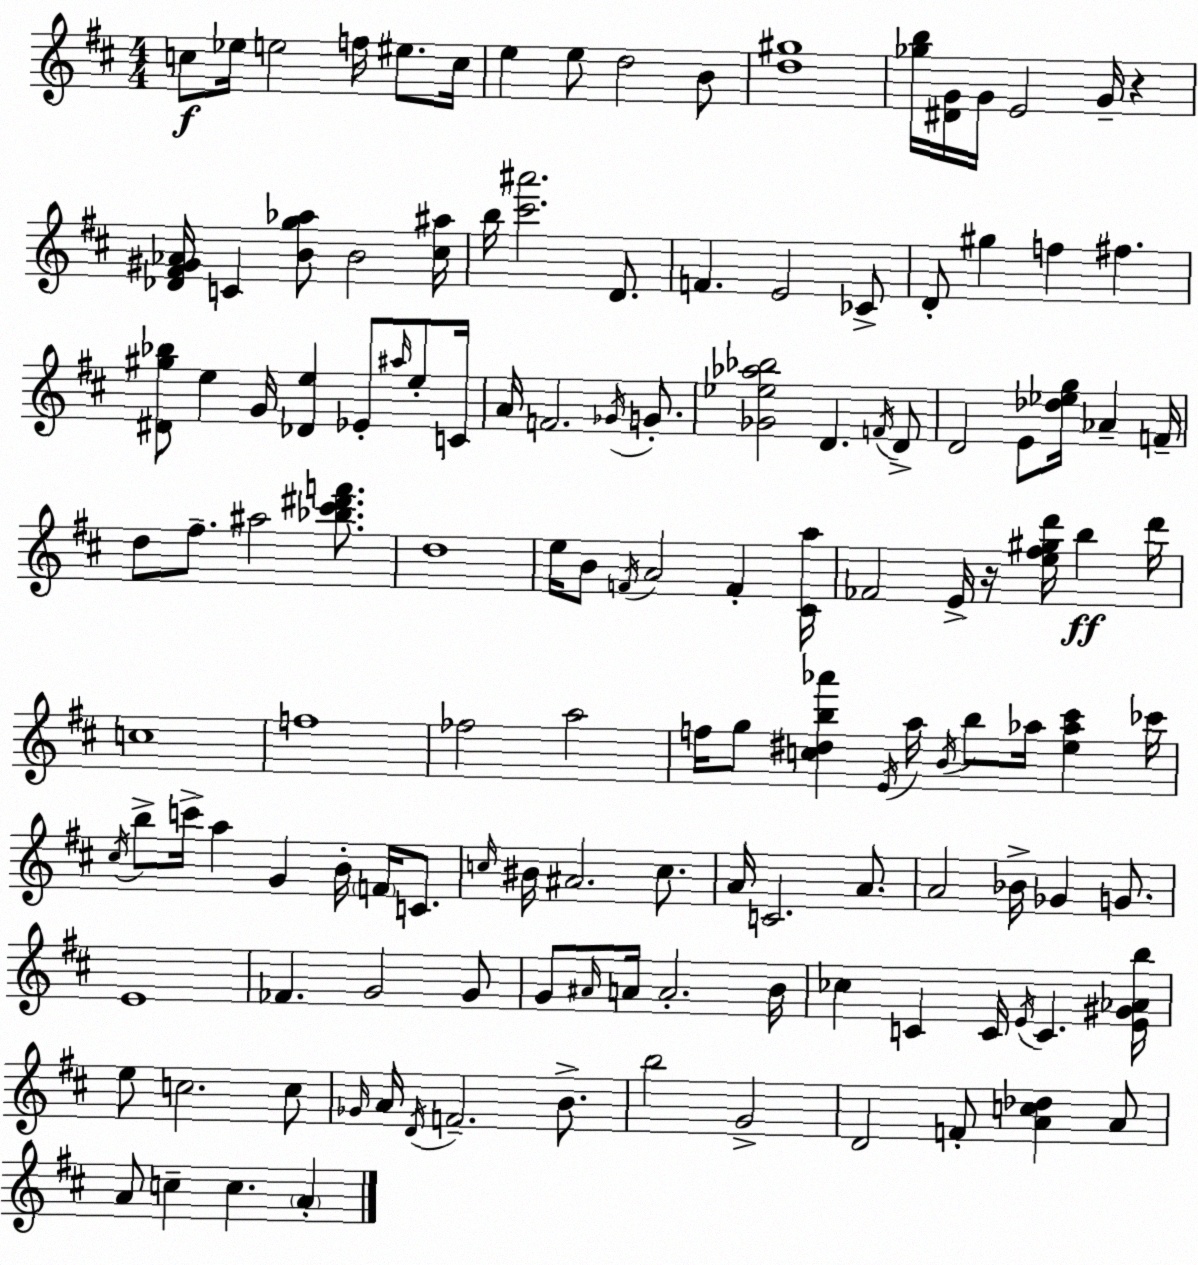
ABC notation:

X:1
T:
M:4/4
L:1/8
K:D
!f!=c _e/2 =e4 =f/2 ^e3/2 =c/2 | e2 e d4 B | [d^g]8 | [_gb]/2 [^D=G]/2 =G/2 E4 !tenuto!=G/2 z2 |
[_DF^G_A]/2 =C2 [B=g_a] B4 [^c^a]/2 | b/2 [c'^a']6 D3/2 | =F3 E4 !accent!_C | .D ^g2 =f2 ^f3 |
[^D^g_b] e2 =G/2 [_De]2 ._E {^a/2} .=e =C/2 | A/2 =F6 {/_G/2} .=G3/2 | [_G_e_a_b]4 D3 {/=F/2} !accent!D | D4 E [_d_eg]/2 !tenuto!_A2 !tenuto!=F/2 |
d !tenuto!f3/2 ^a4 [_bc'^d'=f']3/2 | d8 | e/2 B {/=F/2} A4 .=F2 [Ca]/2 | _F4 !accent!E/2 z/2 [e^f^gd']/2 !ff!b2 d'/2 |
=c8 | =f8 | _f4 a4 | =f/2 g [=c^db_a']2 {/E/2} =a/2 {/B/2} b _a/2 [e_a^c']2 _c'/2 |
{/c/2} !accent!b !accent!=c'/2 a2 G2 .B/2 =F/2 =C3/2 | {=c/2} ^B/2 ^A6 =c3/2 | A/2 =C6 A3/2 | A4 !accent!_B/2 _G2 =G3/2 |
E8 | _F3 G4 G | G {^A/2} =A/2 .=A6 B/2 | _c2 =C2 =C/2 {/E/2} =C3 [E^G_Ab]/2 |
e =c6 =c | {_G/2} A/2 {/D/2} !tenuto!=F6 !accent!B3/2 | b4 !accent!G4 | D4 .=F [A=c_d]2 A |
A !tenuto!=c2 =c3 .A2 |]